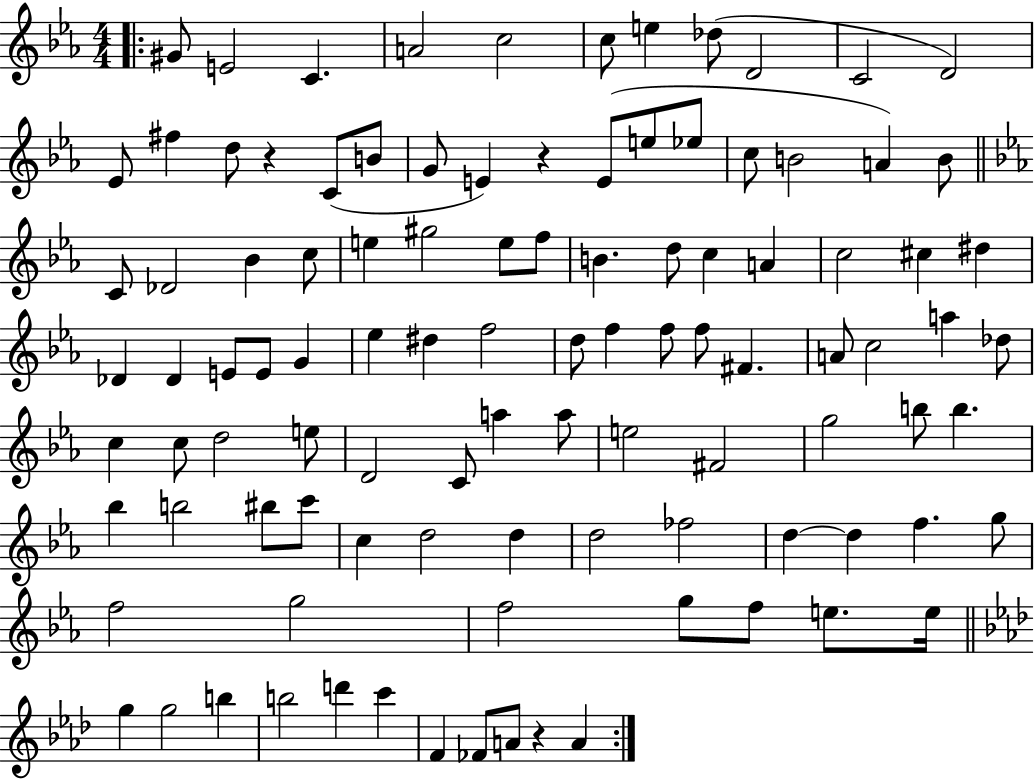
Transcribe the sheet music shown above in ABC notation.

X:1
T:
M:4/4
L:1/8
K:Eb
|: ^G =E4 C3 | =A4 c4 | c =e2 (_d =D4 | C4 D4) |
E ^f2 d z2 (C =B | G =E2) z2 (=E =e _e | c =B4 =A2) =B ||
K:Cm
C _D4 B2 c | =e2 ^g4 =e f | =B3 d c2 =A2 | c4 ^c2 ^d2 |
_D2 _D2 =E =E G2 | e2 ^d2 f4 | d f2 f f ^F3 | =A c4 =a2 _d |
c2 c d4 =e | D4 C =a2 =a | =e4 ^F4 | g4 =b =b3 |
b2 =b4 ^b c' | c2 d4 d2 | d4 _f4 | d2- d2 f3 g |
f4 g4 | f4 g f =e3/2 =e/2 ||
K:Fm
g2 g4 =b2 | =b4 =d'2 c'2 | F2 _F =A z2 =A2 :|